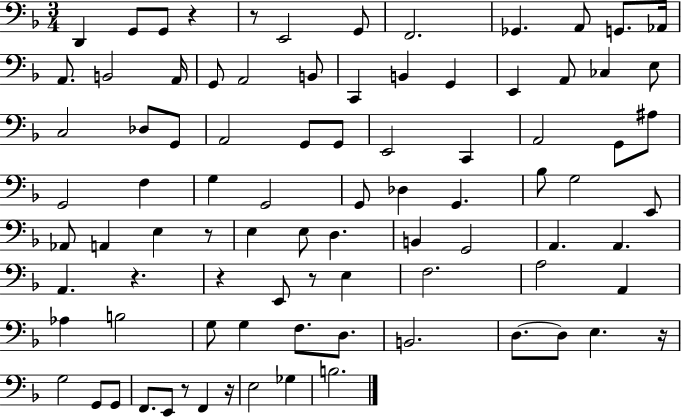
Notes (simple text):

D2/q G2/e G2/e R/q R/e E2/h G2/e F2/h. Gb2/q. A2/e G2/e. Ab2/s A2/e. B2/h A2/s G2/e A2/h B2/e C2/q B2/q G2/q E2/q A2/e Cb3/q E3/e C3/h Db3/e G2/e A2/h G2/e G2/e E2/h C2/q A2/h G2/e A#3/e G2/h F3/q G3/q G2/h G2/e Db3/q G2/q. Bb3/e G3/h E2/e Ab2/e A2/q E3/q R/e E3/q E3/e D3/q. B2/q G2/h A2/q. A2/q. A2/q. R/q. R/q E2/e R/e E3/q F3/h. A3/h A2/q Ab3/q B3/h G3/e G3/q F3/e. D3/e. B2/h. D3/e. D3/e E3/q. R/s G3/h G2/e G2/e F2/e. E2/e R/e F2/q R/s E3/h Gb3/q B3/h.